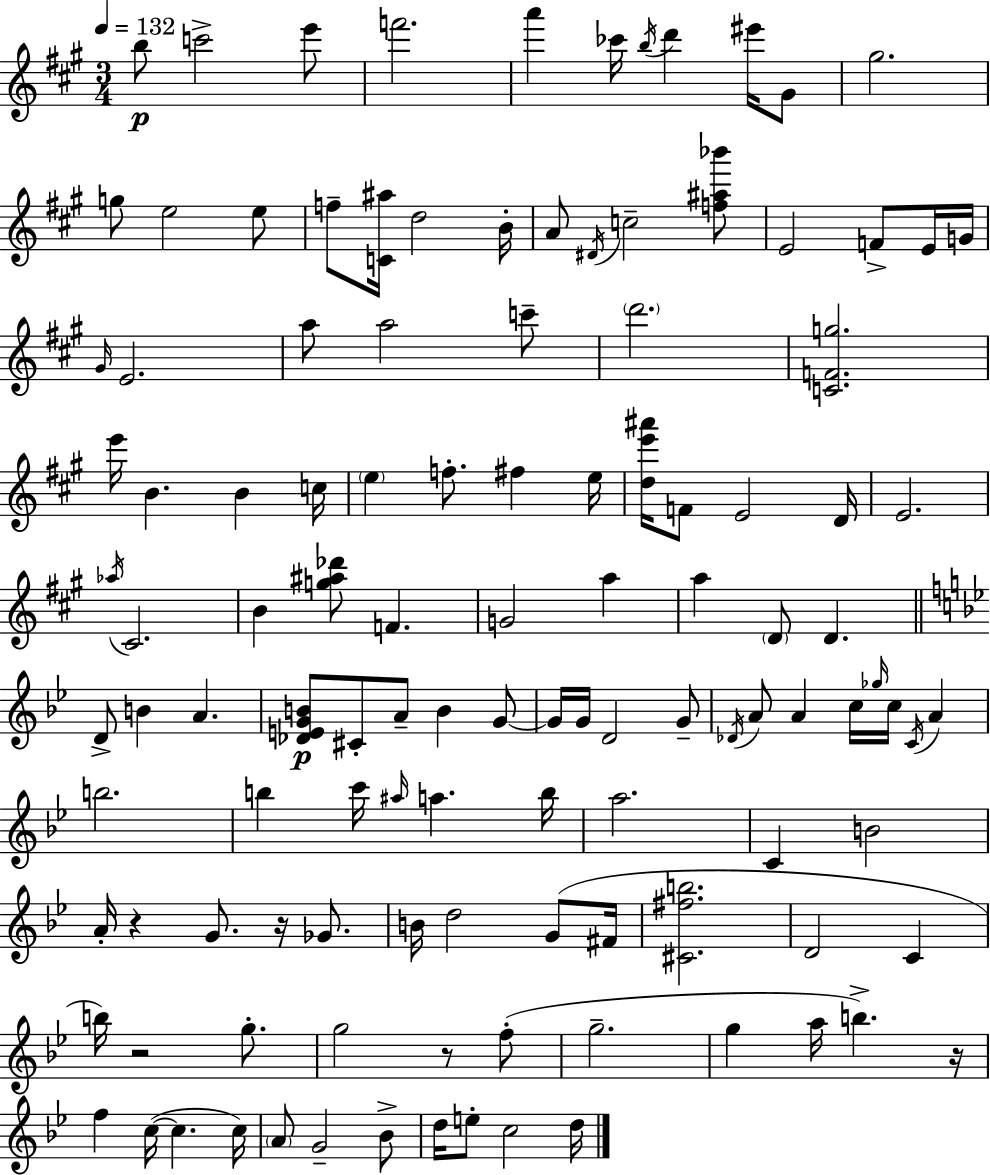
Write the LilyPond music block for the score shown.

{
  \clef treble
  \numericTimeSignature
  \time 3/4
  \key a \major
  \tempo 4 = 132
  b''8\p c'''2-> e'''8 | f'''2. | a'''4 ces'''16 \acciaccatura { b''16 } d'''4 eis'''16 gis'8 | gis''2. | \break g''8 e''2 e''8 | f''8-- <c' ais''>16 d''2 b'16-. | a'8 \acciaccatura { dis'16 } c''2-- <f'' ais'' bes'''>8 | e'2 f'8-> e'16 g'16 | \break \grace { gis'16 } e'2. | a''8 a''2 c'''8-- | \parenthesize d'''2. | <c' f' g''>2. | \break e'''16 b'4. b'4 c''16 | \parenthesize e''4 f''8.-. fis''4 e''16 | <d'' e''' ais'''>16 f'8 e'2 d'16 | e'2. | \break \acciaccatura { aes''16 } cis'2. | b'4 <g'' ais'' des'''>8 f'4. | g'2 a''4 | a''4 \parenthesize d'8 d'4. | \break \bar "||" \break \key g \minor d'8-> b'4 a'4. | <des' e' g' b'>8\p cis'8-. a'8-- b'4 g'8~ | g'16 g'16 d'2 g'8-- | \acciaccatura { des'16 } a'8 a'4 c''16 \grace { ges''16 } c''16 \acciaccatura { c'16 } a'4 | \break b''2. | b''4 c'''16 \grace { ais''16 } a''4. b''16 | a''2. | c'4 b'2 | \break a'16-. r4 g'8. r16 ges'8. | b'16 d''2 g'8( fis'16 | <cis' fis'' b''>2. | d'2 c'4 | \break b''16) r2 g''8.-. | g''2 r8 f''8-.( | g''2.-- | g''4 a''16 b''4.->) r16 | \break f''4 c''16~( c''4. c''16) | \parenthesize a'8 g'2-- bes'8-> | d''16 e''8-. c''2 d''16 | \bar "|."
}